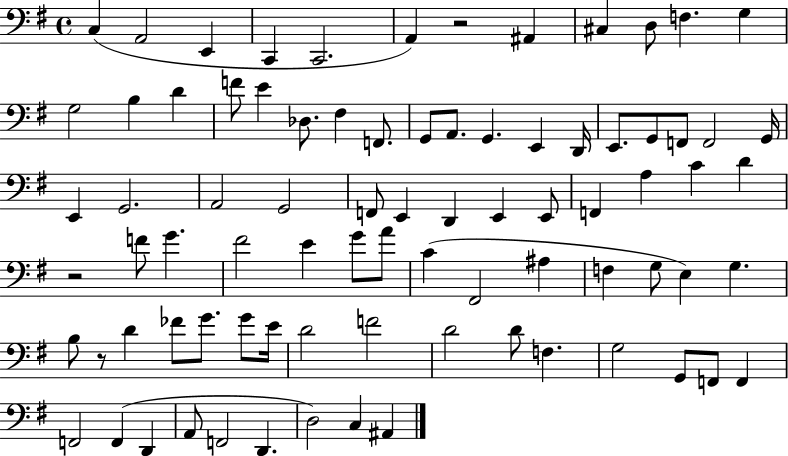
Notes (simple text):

C3/q A2/h E2/q C2/q C2/h. A2/q R/h A#2/q C#3/q D3/e F3/q. G3/q G3/h B3/q D4/q F4/e E4/q Db3/e. F#3/q F2/e. G2/e A2/e. G2/q. E2/q D2/s E2/e. G2/e F2/e F2/h G2/s E2/q G2/h. A2/h G2/h F2/e E2/q D2/q E2/q E2/e F2/q A3/q C4/q D4/q R/h F4/e G4/q. F#4/h E4/q G4/e A4/e C4/q F#2/h A#3/q F3/q G3/e E3/q G3/q. B3/e R/e D4/q Fb4/e G4/e. G4/e E4/s D4/h F4/h D4/h D4/e F3/q. G3/h G2/e F2/e F2/q F2/h F2/q D2/q A2/e F2/h D2/q. D3/h C3/q A#2/q